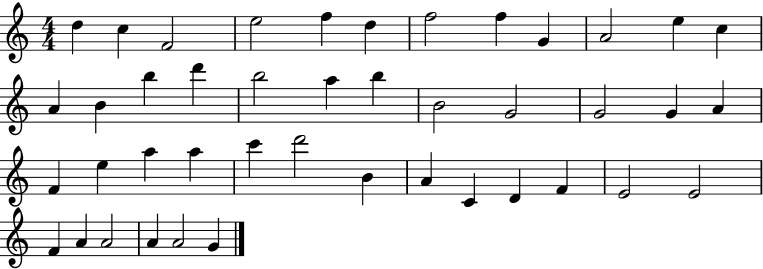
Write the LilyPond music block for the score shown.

{
  \clef treble
  \numericTimeSignature
  \time 4/4
  \key c \major
  d''4 c''4 f'2 | e''2 f''4 d''4 | f''2 f''4 g'4 | a'2 e''4 c''4 | \break a'4 b'4 b''4 d'''4 | b''2 a''4 b''4 | b'2 g'2 | g'2 g'4 a'4 | \break f'4 e''4 a''4 a''4 | c'''4 d'''2 b'4 | a'4 c'4 d'4 f'4 | e'2 e'2 | \break f'4 a'4 a'2 | a'4 a'2 g'4 | \bar "|."
}